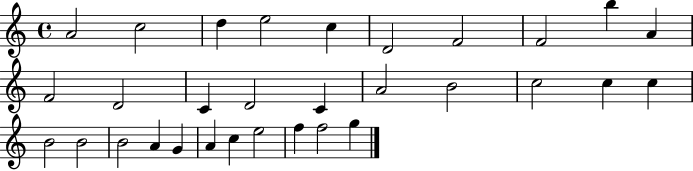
{
  \clef treble
  \time 4/4
  \defaultTimeSignature
  \key c \major
  a'2 c''2 | d''4 e''2 c''4 | d'2 f'2 | f'2 b''4 a'4 | \break f'2 d'2 | c'4 d'2 c'4 | a'2 b'2 | c''2 c''4 c''4 | \break b'2 b'2 | b'2 a'4 g'4 | a'4 c''4 e''2 | f''4 f''2 g''4 | \break \bar "|."
}